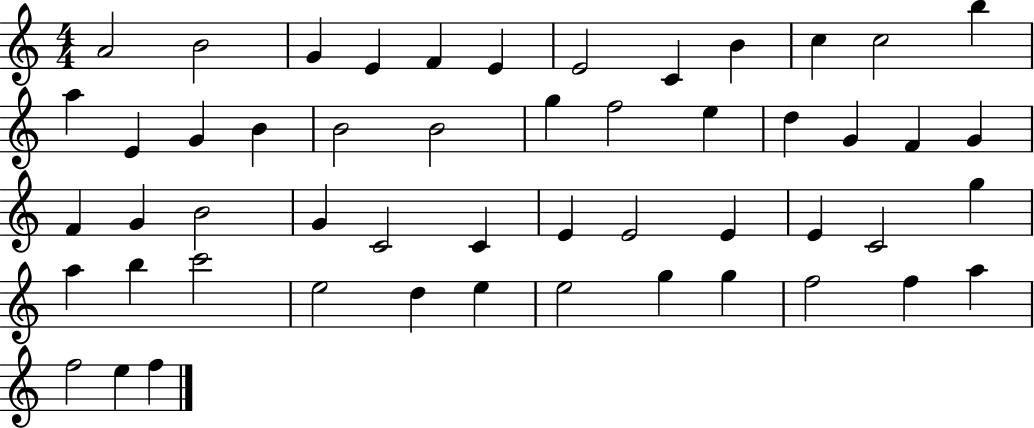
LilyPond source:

{
  \clef treble
  \numericTimeSignature
  \time 4/4
  \key c \major
  a'2 b'2 | g'4 e'4 f'4 e'4 | e'2 c'4 b'4 | c''4 c''2 b''4 | \break a''4 e'4 g'4 b'4 | b'2 b'2 | g''4 f''2 e''4 | d''4 g'4 f'4 g'4 | \break f'4 g'4 b'2 | g'4 c'2 c'4 | e'4 e'2 e'4 | e'4 c'2 g''4 | \break a''4 b''4 c'''2 | e''2 d''4 e''4 | e''2 g''4 g''4 | f''2 f''4 a''4 | \break f''2 e''4 f''4 | \bar "|."
}